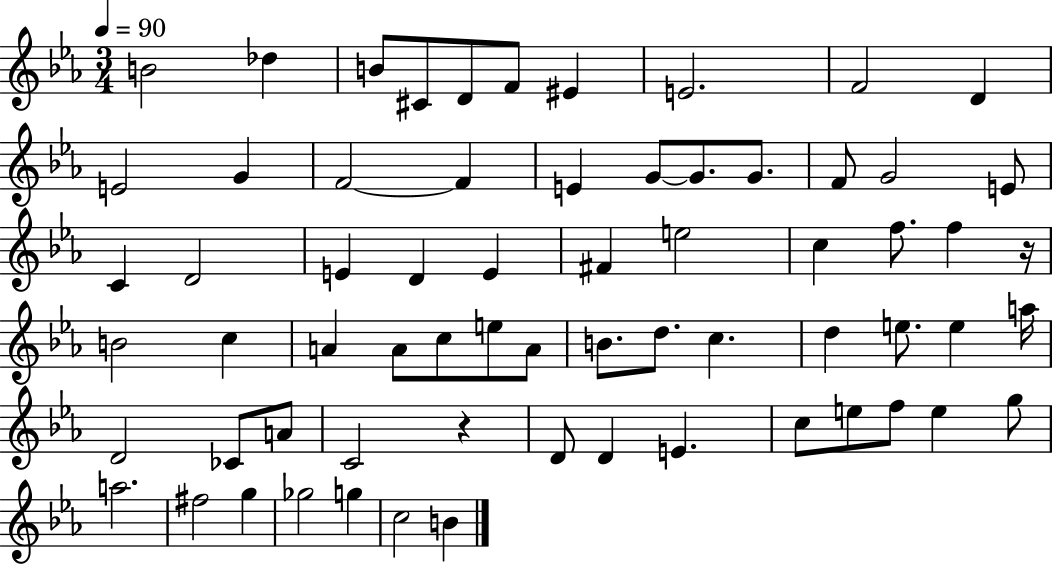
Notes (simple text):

B4/h Db5/q B4/e C#4/e D4/e F4/e E#4/q E4/h. F4/h D4/q E4/h G4/q F4/h F4/q E4/q G4/e G4/e. G4/e. F4/e G4/h E4/e C4/q D4/h E4/q D4/q E4/q F#4/q E5/h C5/q F5/e. F5/q R/s B4/h C5/q A4/q A4/e C5/e E5/e A4/e B4/e. D5/e. C5/q. D5/q E5/e. E5/q A5/s D4/h Cb4/e A4/e C4/h R/q D4/e D4/q E4/q. C5/e E5/e F5/e E5/q G5/e A5/h. F#5/h G5/q Gb5/h G5/q C5/h B4/q